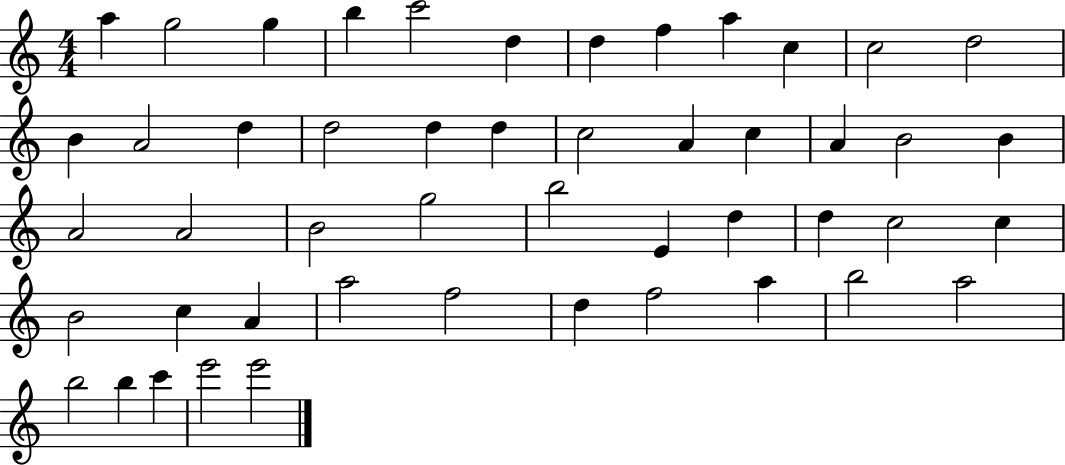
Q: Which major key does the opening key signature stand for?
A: C major